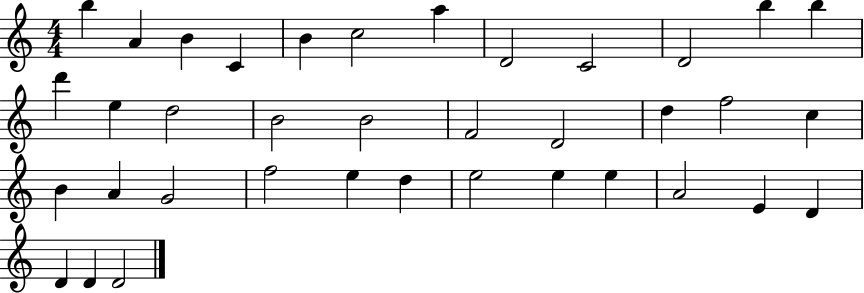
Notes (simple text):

B5/q A4/q B4/q C4/q B4/q C5/h A5/q D4/h C4/h D4/h B5/q B5/q D6/q E5/q D5/h B4/h B4/h F4/h D4/h D5/q F5/h C5/q B4/q A4/q G4/h F5/h E5/q D5/q E5/h E5/q E5/q A4/h E4/q D4/q D4/q D4/q D4/h